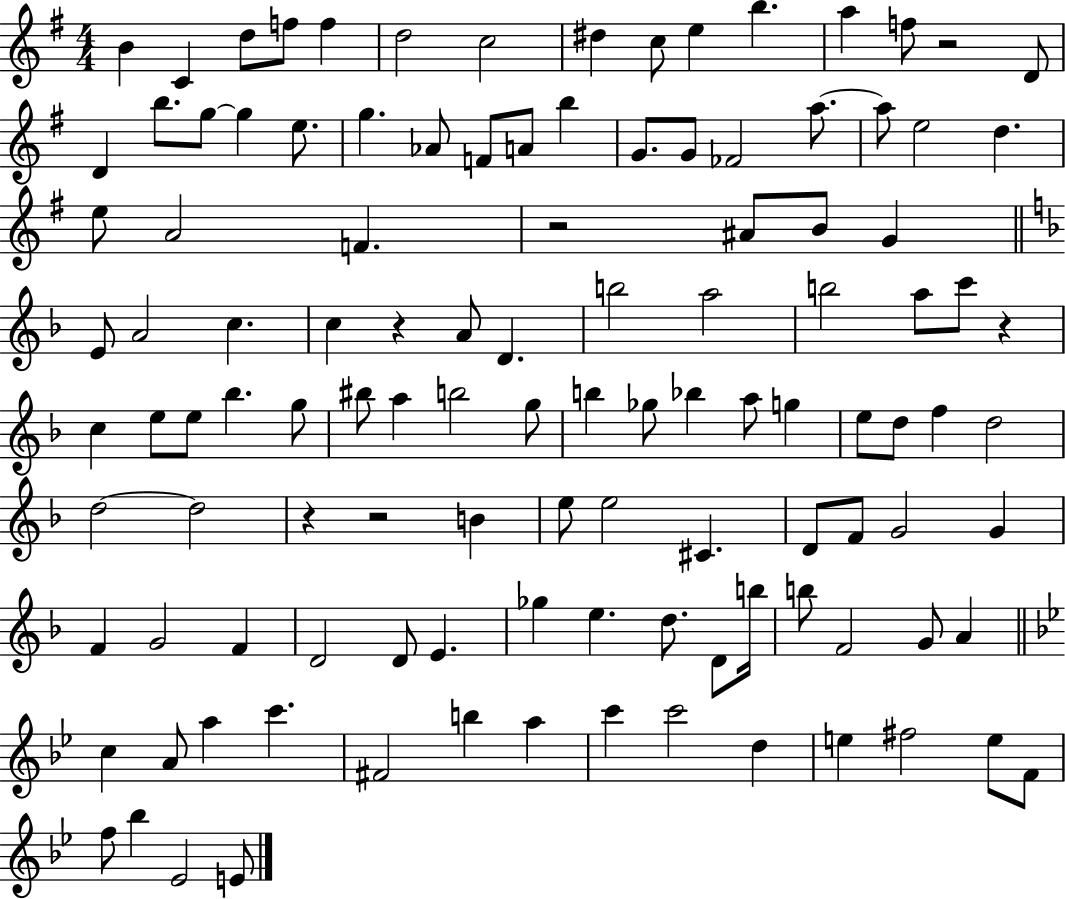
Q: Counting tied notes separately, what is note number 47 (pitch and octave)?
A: A5